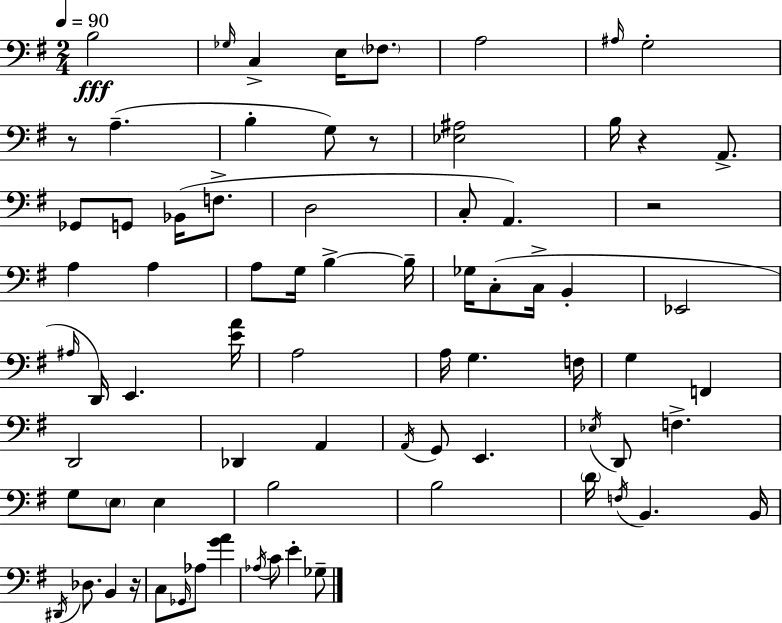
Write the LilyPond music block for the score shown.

{
  \clef bass
  \numericTimeSignature
  \time 2/4
  \key e \minor
  \tempo 4 = 90
  b2\fff | \grace { ges16 } c4-> e16 \parenthesize fes8. | a2 | \grace { ais16 } g2-. | \break r8 a4.--( | b4-. g8) r8 | <ees ais>2 | b16 r4 a,8.-> | \break ges,8 g,8 bes,16( f8.-> | d2 | c8-. a,4.) | r2 | \break a4 a4 | a8 g16 b4->~ b16-- | ges16 c8-.( c16-> b,4-. | ees,2 | \break \grace { ais16 } d,16) e,4. <e' a'>16 | a2 | a16 g4. f16 | g4 f,4 | \break d,2 | des,4 a,4 | \acciaccatura { a,16 } g,8 e,4. | \acciaccatura { ees16 } d,8 f4.-> | \break g8 \parenthesize e8 e4 | b2 | b2 | \parenthesize d'16 \acciaccatura { f16 } b,4. b,16 | \break \acciaccatura { dis,16 } des8. b,4 r16 | c8 \grace { ges,16 } aes8 <g' a'>4 | \acciaccatura { aes16 } c'8 e'4-. ges8-- | \bar "|."
}